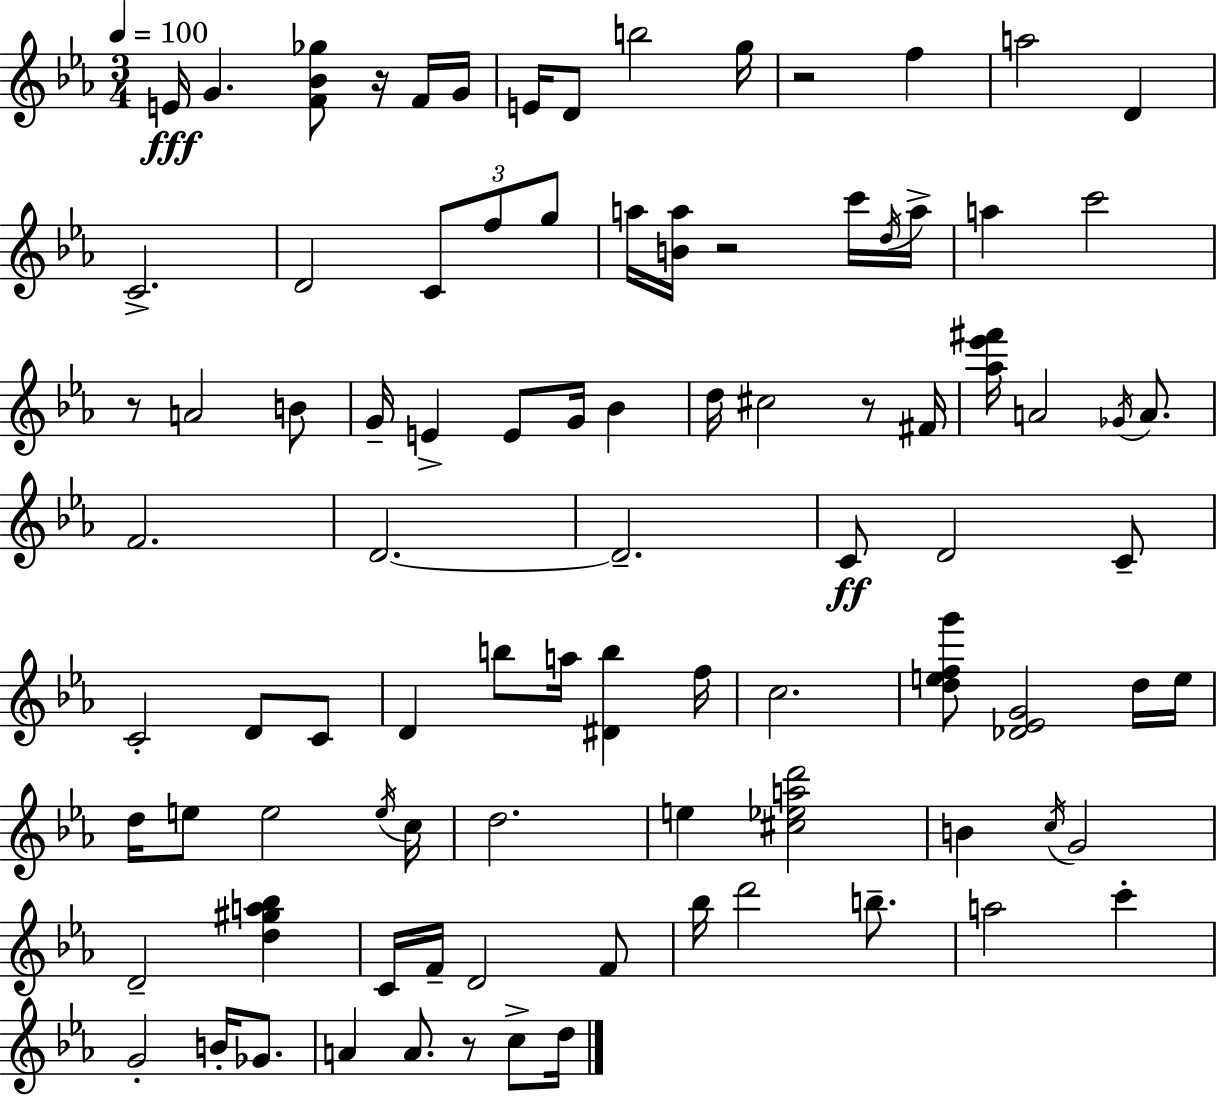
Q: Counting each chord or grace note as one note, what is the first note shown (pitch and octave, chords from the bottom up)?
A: E4